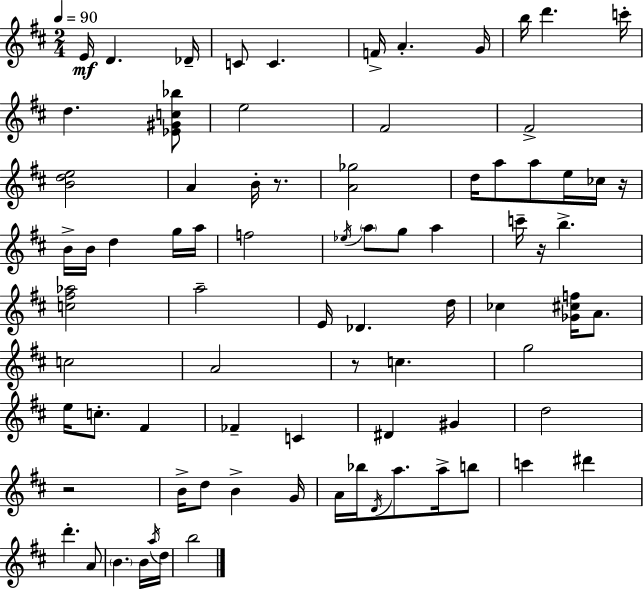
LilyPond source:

{
  \clef treble
  \numericTimeSignature
  \time 2/4
  \key d \major
  \tempo 4 = 90
  e'16\mf d'4. des'16-- | c'8 c'4. | f'16-> a'4.-. g'16 | b''16 d'''4. c'''16-. | \break d''4. <ees' gis' c'' bes''>8 | e''2 | fis'2 | fis'2-> | \break <b' d'' e''>2 | a'4 b'16-. r8. | <a' ges''>2 | d''16 a''8 a''8 e''16 ces''16 r16 | \break b'16-> b'16 d''4 g''16 a''16 | f''2 | \acciaccatura { ees''16 } \parenthesize a''8 g''8 a''4 | c'''16-- r16 b''4.-> | \break <c'' fis'' aes''>2 | a''2-- | e'16 des'4. d''16 | ces''4 <ges' cis'' f''>16 a'8. | \break c''2 | a'2 | r8 c''4. | g''2 | \break e''16 c''8.-. fis'4 | fes'4-- c'4 | dis'4 gis'4 | d''2 | \break r2 | b'16-> d''8 b'4-> g'16 | a'16 bes''16 \acciaccatura { d'16 } a''8. a''16-> b''8 | c'''4 dis'''4 | \break d'''4.-. a'8 | \parenthesize b'4. b'16 \acciaccatura { a''16 } d''16 | b''2 | \bar "|."
}